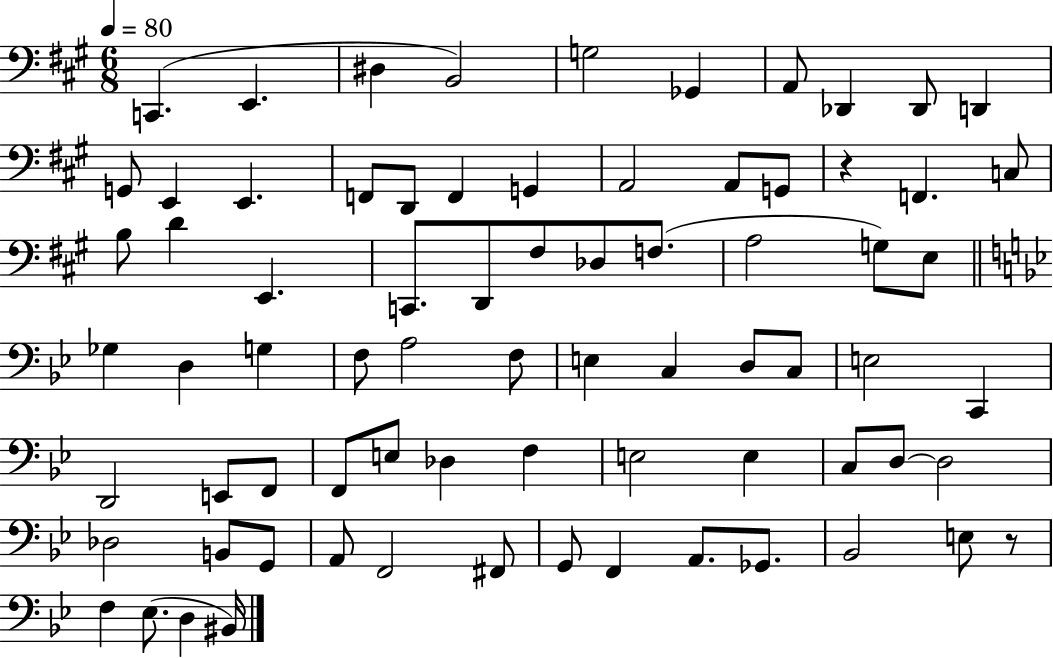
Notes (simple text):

C2/q. E2/q. D#3/q B2/h G3/h Gb2/q A2/e Db2/q Db2/e D2/q G2/e E2/q E2/q. F2/e D2/e F2/q G2/q A2/h A2/e G2/e R/q F2/q. C3/e B3/e D4/q E2/q. C2/e. D2/e F#3/e Db3/e F3/e. A3/h G3/e E3/e Gb3/q D3/q G3/q F3/e A3/h F3/e E3/q C3/q D3/e C3/e E3/h C2/q D2/h E2/e F2/e F2/e E3/e Db3/q F3/q E3/h E3/q C3/e D3/e D3/h Db3/h B2/e G2/e A2/e F2/h F#2/e G2/e F2/q A2/e. Gb2/e. Bb2/h E3/e R/e F3/q Eb3/e. D3/q B#2/s